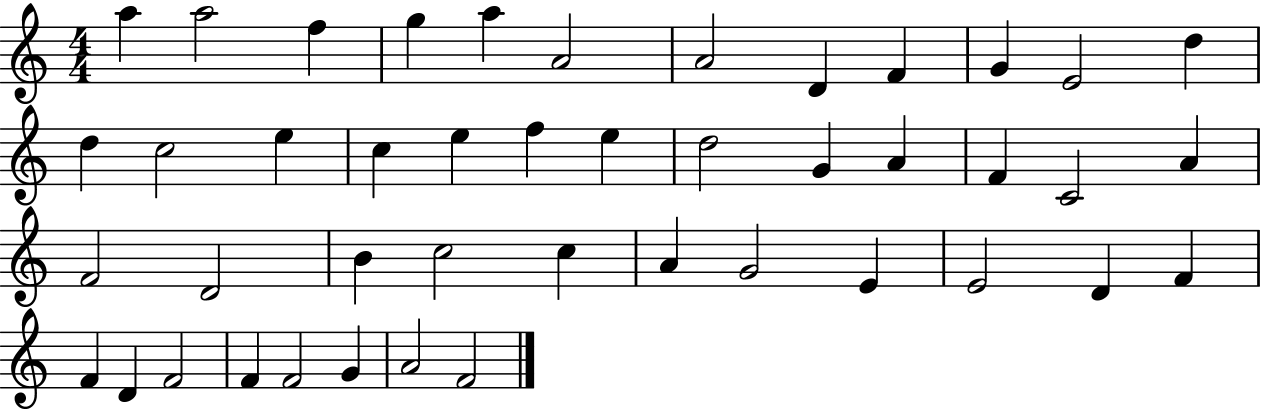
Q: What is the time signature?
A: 4/4